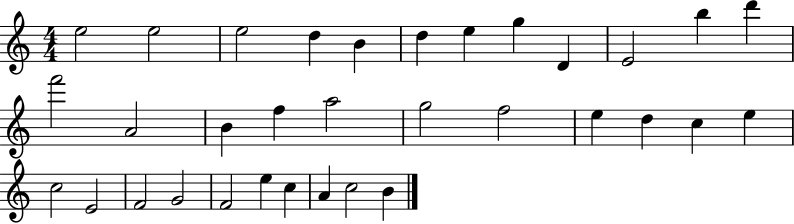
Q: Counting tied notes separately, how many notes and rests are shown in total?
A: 33